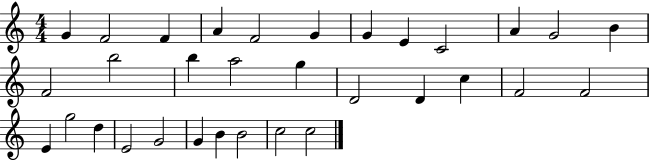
G4/q F4/h F4/q A4/q F4/h G4/q G4/q E4/q C4/h A4/q G4/h B4/q F4/h B5/h B5/q A5/h G5/q D4/h D4/q C5/q F4/h F4/h E4/q G5/h D5/q E4/h G4/h G4/q B4/q B4/h C5/h C5/h